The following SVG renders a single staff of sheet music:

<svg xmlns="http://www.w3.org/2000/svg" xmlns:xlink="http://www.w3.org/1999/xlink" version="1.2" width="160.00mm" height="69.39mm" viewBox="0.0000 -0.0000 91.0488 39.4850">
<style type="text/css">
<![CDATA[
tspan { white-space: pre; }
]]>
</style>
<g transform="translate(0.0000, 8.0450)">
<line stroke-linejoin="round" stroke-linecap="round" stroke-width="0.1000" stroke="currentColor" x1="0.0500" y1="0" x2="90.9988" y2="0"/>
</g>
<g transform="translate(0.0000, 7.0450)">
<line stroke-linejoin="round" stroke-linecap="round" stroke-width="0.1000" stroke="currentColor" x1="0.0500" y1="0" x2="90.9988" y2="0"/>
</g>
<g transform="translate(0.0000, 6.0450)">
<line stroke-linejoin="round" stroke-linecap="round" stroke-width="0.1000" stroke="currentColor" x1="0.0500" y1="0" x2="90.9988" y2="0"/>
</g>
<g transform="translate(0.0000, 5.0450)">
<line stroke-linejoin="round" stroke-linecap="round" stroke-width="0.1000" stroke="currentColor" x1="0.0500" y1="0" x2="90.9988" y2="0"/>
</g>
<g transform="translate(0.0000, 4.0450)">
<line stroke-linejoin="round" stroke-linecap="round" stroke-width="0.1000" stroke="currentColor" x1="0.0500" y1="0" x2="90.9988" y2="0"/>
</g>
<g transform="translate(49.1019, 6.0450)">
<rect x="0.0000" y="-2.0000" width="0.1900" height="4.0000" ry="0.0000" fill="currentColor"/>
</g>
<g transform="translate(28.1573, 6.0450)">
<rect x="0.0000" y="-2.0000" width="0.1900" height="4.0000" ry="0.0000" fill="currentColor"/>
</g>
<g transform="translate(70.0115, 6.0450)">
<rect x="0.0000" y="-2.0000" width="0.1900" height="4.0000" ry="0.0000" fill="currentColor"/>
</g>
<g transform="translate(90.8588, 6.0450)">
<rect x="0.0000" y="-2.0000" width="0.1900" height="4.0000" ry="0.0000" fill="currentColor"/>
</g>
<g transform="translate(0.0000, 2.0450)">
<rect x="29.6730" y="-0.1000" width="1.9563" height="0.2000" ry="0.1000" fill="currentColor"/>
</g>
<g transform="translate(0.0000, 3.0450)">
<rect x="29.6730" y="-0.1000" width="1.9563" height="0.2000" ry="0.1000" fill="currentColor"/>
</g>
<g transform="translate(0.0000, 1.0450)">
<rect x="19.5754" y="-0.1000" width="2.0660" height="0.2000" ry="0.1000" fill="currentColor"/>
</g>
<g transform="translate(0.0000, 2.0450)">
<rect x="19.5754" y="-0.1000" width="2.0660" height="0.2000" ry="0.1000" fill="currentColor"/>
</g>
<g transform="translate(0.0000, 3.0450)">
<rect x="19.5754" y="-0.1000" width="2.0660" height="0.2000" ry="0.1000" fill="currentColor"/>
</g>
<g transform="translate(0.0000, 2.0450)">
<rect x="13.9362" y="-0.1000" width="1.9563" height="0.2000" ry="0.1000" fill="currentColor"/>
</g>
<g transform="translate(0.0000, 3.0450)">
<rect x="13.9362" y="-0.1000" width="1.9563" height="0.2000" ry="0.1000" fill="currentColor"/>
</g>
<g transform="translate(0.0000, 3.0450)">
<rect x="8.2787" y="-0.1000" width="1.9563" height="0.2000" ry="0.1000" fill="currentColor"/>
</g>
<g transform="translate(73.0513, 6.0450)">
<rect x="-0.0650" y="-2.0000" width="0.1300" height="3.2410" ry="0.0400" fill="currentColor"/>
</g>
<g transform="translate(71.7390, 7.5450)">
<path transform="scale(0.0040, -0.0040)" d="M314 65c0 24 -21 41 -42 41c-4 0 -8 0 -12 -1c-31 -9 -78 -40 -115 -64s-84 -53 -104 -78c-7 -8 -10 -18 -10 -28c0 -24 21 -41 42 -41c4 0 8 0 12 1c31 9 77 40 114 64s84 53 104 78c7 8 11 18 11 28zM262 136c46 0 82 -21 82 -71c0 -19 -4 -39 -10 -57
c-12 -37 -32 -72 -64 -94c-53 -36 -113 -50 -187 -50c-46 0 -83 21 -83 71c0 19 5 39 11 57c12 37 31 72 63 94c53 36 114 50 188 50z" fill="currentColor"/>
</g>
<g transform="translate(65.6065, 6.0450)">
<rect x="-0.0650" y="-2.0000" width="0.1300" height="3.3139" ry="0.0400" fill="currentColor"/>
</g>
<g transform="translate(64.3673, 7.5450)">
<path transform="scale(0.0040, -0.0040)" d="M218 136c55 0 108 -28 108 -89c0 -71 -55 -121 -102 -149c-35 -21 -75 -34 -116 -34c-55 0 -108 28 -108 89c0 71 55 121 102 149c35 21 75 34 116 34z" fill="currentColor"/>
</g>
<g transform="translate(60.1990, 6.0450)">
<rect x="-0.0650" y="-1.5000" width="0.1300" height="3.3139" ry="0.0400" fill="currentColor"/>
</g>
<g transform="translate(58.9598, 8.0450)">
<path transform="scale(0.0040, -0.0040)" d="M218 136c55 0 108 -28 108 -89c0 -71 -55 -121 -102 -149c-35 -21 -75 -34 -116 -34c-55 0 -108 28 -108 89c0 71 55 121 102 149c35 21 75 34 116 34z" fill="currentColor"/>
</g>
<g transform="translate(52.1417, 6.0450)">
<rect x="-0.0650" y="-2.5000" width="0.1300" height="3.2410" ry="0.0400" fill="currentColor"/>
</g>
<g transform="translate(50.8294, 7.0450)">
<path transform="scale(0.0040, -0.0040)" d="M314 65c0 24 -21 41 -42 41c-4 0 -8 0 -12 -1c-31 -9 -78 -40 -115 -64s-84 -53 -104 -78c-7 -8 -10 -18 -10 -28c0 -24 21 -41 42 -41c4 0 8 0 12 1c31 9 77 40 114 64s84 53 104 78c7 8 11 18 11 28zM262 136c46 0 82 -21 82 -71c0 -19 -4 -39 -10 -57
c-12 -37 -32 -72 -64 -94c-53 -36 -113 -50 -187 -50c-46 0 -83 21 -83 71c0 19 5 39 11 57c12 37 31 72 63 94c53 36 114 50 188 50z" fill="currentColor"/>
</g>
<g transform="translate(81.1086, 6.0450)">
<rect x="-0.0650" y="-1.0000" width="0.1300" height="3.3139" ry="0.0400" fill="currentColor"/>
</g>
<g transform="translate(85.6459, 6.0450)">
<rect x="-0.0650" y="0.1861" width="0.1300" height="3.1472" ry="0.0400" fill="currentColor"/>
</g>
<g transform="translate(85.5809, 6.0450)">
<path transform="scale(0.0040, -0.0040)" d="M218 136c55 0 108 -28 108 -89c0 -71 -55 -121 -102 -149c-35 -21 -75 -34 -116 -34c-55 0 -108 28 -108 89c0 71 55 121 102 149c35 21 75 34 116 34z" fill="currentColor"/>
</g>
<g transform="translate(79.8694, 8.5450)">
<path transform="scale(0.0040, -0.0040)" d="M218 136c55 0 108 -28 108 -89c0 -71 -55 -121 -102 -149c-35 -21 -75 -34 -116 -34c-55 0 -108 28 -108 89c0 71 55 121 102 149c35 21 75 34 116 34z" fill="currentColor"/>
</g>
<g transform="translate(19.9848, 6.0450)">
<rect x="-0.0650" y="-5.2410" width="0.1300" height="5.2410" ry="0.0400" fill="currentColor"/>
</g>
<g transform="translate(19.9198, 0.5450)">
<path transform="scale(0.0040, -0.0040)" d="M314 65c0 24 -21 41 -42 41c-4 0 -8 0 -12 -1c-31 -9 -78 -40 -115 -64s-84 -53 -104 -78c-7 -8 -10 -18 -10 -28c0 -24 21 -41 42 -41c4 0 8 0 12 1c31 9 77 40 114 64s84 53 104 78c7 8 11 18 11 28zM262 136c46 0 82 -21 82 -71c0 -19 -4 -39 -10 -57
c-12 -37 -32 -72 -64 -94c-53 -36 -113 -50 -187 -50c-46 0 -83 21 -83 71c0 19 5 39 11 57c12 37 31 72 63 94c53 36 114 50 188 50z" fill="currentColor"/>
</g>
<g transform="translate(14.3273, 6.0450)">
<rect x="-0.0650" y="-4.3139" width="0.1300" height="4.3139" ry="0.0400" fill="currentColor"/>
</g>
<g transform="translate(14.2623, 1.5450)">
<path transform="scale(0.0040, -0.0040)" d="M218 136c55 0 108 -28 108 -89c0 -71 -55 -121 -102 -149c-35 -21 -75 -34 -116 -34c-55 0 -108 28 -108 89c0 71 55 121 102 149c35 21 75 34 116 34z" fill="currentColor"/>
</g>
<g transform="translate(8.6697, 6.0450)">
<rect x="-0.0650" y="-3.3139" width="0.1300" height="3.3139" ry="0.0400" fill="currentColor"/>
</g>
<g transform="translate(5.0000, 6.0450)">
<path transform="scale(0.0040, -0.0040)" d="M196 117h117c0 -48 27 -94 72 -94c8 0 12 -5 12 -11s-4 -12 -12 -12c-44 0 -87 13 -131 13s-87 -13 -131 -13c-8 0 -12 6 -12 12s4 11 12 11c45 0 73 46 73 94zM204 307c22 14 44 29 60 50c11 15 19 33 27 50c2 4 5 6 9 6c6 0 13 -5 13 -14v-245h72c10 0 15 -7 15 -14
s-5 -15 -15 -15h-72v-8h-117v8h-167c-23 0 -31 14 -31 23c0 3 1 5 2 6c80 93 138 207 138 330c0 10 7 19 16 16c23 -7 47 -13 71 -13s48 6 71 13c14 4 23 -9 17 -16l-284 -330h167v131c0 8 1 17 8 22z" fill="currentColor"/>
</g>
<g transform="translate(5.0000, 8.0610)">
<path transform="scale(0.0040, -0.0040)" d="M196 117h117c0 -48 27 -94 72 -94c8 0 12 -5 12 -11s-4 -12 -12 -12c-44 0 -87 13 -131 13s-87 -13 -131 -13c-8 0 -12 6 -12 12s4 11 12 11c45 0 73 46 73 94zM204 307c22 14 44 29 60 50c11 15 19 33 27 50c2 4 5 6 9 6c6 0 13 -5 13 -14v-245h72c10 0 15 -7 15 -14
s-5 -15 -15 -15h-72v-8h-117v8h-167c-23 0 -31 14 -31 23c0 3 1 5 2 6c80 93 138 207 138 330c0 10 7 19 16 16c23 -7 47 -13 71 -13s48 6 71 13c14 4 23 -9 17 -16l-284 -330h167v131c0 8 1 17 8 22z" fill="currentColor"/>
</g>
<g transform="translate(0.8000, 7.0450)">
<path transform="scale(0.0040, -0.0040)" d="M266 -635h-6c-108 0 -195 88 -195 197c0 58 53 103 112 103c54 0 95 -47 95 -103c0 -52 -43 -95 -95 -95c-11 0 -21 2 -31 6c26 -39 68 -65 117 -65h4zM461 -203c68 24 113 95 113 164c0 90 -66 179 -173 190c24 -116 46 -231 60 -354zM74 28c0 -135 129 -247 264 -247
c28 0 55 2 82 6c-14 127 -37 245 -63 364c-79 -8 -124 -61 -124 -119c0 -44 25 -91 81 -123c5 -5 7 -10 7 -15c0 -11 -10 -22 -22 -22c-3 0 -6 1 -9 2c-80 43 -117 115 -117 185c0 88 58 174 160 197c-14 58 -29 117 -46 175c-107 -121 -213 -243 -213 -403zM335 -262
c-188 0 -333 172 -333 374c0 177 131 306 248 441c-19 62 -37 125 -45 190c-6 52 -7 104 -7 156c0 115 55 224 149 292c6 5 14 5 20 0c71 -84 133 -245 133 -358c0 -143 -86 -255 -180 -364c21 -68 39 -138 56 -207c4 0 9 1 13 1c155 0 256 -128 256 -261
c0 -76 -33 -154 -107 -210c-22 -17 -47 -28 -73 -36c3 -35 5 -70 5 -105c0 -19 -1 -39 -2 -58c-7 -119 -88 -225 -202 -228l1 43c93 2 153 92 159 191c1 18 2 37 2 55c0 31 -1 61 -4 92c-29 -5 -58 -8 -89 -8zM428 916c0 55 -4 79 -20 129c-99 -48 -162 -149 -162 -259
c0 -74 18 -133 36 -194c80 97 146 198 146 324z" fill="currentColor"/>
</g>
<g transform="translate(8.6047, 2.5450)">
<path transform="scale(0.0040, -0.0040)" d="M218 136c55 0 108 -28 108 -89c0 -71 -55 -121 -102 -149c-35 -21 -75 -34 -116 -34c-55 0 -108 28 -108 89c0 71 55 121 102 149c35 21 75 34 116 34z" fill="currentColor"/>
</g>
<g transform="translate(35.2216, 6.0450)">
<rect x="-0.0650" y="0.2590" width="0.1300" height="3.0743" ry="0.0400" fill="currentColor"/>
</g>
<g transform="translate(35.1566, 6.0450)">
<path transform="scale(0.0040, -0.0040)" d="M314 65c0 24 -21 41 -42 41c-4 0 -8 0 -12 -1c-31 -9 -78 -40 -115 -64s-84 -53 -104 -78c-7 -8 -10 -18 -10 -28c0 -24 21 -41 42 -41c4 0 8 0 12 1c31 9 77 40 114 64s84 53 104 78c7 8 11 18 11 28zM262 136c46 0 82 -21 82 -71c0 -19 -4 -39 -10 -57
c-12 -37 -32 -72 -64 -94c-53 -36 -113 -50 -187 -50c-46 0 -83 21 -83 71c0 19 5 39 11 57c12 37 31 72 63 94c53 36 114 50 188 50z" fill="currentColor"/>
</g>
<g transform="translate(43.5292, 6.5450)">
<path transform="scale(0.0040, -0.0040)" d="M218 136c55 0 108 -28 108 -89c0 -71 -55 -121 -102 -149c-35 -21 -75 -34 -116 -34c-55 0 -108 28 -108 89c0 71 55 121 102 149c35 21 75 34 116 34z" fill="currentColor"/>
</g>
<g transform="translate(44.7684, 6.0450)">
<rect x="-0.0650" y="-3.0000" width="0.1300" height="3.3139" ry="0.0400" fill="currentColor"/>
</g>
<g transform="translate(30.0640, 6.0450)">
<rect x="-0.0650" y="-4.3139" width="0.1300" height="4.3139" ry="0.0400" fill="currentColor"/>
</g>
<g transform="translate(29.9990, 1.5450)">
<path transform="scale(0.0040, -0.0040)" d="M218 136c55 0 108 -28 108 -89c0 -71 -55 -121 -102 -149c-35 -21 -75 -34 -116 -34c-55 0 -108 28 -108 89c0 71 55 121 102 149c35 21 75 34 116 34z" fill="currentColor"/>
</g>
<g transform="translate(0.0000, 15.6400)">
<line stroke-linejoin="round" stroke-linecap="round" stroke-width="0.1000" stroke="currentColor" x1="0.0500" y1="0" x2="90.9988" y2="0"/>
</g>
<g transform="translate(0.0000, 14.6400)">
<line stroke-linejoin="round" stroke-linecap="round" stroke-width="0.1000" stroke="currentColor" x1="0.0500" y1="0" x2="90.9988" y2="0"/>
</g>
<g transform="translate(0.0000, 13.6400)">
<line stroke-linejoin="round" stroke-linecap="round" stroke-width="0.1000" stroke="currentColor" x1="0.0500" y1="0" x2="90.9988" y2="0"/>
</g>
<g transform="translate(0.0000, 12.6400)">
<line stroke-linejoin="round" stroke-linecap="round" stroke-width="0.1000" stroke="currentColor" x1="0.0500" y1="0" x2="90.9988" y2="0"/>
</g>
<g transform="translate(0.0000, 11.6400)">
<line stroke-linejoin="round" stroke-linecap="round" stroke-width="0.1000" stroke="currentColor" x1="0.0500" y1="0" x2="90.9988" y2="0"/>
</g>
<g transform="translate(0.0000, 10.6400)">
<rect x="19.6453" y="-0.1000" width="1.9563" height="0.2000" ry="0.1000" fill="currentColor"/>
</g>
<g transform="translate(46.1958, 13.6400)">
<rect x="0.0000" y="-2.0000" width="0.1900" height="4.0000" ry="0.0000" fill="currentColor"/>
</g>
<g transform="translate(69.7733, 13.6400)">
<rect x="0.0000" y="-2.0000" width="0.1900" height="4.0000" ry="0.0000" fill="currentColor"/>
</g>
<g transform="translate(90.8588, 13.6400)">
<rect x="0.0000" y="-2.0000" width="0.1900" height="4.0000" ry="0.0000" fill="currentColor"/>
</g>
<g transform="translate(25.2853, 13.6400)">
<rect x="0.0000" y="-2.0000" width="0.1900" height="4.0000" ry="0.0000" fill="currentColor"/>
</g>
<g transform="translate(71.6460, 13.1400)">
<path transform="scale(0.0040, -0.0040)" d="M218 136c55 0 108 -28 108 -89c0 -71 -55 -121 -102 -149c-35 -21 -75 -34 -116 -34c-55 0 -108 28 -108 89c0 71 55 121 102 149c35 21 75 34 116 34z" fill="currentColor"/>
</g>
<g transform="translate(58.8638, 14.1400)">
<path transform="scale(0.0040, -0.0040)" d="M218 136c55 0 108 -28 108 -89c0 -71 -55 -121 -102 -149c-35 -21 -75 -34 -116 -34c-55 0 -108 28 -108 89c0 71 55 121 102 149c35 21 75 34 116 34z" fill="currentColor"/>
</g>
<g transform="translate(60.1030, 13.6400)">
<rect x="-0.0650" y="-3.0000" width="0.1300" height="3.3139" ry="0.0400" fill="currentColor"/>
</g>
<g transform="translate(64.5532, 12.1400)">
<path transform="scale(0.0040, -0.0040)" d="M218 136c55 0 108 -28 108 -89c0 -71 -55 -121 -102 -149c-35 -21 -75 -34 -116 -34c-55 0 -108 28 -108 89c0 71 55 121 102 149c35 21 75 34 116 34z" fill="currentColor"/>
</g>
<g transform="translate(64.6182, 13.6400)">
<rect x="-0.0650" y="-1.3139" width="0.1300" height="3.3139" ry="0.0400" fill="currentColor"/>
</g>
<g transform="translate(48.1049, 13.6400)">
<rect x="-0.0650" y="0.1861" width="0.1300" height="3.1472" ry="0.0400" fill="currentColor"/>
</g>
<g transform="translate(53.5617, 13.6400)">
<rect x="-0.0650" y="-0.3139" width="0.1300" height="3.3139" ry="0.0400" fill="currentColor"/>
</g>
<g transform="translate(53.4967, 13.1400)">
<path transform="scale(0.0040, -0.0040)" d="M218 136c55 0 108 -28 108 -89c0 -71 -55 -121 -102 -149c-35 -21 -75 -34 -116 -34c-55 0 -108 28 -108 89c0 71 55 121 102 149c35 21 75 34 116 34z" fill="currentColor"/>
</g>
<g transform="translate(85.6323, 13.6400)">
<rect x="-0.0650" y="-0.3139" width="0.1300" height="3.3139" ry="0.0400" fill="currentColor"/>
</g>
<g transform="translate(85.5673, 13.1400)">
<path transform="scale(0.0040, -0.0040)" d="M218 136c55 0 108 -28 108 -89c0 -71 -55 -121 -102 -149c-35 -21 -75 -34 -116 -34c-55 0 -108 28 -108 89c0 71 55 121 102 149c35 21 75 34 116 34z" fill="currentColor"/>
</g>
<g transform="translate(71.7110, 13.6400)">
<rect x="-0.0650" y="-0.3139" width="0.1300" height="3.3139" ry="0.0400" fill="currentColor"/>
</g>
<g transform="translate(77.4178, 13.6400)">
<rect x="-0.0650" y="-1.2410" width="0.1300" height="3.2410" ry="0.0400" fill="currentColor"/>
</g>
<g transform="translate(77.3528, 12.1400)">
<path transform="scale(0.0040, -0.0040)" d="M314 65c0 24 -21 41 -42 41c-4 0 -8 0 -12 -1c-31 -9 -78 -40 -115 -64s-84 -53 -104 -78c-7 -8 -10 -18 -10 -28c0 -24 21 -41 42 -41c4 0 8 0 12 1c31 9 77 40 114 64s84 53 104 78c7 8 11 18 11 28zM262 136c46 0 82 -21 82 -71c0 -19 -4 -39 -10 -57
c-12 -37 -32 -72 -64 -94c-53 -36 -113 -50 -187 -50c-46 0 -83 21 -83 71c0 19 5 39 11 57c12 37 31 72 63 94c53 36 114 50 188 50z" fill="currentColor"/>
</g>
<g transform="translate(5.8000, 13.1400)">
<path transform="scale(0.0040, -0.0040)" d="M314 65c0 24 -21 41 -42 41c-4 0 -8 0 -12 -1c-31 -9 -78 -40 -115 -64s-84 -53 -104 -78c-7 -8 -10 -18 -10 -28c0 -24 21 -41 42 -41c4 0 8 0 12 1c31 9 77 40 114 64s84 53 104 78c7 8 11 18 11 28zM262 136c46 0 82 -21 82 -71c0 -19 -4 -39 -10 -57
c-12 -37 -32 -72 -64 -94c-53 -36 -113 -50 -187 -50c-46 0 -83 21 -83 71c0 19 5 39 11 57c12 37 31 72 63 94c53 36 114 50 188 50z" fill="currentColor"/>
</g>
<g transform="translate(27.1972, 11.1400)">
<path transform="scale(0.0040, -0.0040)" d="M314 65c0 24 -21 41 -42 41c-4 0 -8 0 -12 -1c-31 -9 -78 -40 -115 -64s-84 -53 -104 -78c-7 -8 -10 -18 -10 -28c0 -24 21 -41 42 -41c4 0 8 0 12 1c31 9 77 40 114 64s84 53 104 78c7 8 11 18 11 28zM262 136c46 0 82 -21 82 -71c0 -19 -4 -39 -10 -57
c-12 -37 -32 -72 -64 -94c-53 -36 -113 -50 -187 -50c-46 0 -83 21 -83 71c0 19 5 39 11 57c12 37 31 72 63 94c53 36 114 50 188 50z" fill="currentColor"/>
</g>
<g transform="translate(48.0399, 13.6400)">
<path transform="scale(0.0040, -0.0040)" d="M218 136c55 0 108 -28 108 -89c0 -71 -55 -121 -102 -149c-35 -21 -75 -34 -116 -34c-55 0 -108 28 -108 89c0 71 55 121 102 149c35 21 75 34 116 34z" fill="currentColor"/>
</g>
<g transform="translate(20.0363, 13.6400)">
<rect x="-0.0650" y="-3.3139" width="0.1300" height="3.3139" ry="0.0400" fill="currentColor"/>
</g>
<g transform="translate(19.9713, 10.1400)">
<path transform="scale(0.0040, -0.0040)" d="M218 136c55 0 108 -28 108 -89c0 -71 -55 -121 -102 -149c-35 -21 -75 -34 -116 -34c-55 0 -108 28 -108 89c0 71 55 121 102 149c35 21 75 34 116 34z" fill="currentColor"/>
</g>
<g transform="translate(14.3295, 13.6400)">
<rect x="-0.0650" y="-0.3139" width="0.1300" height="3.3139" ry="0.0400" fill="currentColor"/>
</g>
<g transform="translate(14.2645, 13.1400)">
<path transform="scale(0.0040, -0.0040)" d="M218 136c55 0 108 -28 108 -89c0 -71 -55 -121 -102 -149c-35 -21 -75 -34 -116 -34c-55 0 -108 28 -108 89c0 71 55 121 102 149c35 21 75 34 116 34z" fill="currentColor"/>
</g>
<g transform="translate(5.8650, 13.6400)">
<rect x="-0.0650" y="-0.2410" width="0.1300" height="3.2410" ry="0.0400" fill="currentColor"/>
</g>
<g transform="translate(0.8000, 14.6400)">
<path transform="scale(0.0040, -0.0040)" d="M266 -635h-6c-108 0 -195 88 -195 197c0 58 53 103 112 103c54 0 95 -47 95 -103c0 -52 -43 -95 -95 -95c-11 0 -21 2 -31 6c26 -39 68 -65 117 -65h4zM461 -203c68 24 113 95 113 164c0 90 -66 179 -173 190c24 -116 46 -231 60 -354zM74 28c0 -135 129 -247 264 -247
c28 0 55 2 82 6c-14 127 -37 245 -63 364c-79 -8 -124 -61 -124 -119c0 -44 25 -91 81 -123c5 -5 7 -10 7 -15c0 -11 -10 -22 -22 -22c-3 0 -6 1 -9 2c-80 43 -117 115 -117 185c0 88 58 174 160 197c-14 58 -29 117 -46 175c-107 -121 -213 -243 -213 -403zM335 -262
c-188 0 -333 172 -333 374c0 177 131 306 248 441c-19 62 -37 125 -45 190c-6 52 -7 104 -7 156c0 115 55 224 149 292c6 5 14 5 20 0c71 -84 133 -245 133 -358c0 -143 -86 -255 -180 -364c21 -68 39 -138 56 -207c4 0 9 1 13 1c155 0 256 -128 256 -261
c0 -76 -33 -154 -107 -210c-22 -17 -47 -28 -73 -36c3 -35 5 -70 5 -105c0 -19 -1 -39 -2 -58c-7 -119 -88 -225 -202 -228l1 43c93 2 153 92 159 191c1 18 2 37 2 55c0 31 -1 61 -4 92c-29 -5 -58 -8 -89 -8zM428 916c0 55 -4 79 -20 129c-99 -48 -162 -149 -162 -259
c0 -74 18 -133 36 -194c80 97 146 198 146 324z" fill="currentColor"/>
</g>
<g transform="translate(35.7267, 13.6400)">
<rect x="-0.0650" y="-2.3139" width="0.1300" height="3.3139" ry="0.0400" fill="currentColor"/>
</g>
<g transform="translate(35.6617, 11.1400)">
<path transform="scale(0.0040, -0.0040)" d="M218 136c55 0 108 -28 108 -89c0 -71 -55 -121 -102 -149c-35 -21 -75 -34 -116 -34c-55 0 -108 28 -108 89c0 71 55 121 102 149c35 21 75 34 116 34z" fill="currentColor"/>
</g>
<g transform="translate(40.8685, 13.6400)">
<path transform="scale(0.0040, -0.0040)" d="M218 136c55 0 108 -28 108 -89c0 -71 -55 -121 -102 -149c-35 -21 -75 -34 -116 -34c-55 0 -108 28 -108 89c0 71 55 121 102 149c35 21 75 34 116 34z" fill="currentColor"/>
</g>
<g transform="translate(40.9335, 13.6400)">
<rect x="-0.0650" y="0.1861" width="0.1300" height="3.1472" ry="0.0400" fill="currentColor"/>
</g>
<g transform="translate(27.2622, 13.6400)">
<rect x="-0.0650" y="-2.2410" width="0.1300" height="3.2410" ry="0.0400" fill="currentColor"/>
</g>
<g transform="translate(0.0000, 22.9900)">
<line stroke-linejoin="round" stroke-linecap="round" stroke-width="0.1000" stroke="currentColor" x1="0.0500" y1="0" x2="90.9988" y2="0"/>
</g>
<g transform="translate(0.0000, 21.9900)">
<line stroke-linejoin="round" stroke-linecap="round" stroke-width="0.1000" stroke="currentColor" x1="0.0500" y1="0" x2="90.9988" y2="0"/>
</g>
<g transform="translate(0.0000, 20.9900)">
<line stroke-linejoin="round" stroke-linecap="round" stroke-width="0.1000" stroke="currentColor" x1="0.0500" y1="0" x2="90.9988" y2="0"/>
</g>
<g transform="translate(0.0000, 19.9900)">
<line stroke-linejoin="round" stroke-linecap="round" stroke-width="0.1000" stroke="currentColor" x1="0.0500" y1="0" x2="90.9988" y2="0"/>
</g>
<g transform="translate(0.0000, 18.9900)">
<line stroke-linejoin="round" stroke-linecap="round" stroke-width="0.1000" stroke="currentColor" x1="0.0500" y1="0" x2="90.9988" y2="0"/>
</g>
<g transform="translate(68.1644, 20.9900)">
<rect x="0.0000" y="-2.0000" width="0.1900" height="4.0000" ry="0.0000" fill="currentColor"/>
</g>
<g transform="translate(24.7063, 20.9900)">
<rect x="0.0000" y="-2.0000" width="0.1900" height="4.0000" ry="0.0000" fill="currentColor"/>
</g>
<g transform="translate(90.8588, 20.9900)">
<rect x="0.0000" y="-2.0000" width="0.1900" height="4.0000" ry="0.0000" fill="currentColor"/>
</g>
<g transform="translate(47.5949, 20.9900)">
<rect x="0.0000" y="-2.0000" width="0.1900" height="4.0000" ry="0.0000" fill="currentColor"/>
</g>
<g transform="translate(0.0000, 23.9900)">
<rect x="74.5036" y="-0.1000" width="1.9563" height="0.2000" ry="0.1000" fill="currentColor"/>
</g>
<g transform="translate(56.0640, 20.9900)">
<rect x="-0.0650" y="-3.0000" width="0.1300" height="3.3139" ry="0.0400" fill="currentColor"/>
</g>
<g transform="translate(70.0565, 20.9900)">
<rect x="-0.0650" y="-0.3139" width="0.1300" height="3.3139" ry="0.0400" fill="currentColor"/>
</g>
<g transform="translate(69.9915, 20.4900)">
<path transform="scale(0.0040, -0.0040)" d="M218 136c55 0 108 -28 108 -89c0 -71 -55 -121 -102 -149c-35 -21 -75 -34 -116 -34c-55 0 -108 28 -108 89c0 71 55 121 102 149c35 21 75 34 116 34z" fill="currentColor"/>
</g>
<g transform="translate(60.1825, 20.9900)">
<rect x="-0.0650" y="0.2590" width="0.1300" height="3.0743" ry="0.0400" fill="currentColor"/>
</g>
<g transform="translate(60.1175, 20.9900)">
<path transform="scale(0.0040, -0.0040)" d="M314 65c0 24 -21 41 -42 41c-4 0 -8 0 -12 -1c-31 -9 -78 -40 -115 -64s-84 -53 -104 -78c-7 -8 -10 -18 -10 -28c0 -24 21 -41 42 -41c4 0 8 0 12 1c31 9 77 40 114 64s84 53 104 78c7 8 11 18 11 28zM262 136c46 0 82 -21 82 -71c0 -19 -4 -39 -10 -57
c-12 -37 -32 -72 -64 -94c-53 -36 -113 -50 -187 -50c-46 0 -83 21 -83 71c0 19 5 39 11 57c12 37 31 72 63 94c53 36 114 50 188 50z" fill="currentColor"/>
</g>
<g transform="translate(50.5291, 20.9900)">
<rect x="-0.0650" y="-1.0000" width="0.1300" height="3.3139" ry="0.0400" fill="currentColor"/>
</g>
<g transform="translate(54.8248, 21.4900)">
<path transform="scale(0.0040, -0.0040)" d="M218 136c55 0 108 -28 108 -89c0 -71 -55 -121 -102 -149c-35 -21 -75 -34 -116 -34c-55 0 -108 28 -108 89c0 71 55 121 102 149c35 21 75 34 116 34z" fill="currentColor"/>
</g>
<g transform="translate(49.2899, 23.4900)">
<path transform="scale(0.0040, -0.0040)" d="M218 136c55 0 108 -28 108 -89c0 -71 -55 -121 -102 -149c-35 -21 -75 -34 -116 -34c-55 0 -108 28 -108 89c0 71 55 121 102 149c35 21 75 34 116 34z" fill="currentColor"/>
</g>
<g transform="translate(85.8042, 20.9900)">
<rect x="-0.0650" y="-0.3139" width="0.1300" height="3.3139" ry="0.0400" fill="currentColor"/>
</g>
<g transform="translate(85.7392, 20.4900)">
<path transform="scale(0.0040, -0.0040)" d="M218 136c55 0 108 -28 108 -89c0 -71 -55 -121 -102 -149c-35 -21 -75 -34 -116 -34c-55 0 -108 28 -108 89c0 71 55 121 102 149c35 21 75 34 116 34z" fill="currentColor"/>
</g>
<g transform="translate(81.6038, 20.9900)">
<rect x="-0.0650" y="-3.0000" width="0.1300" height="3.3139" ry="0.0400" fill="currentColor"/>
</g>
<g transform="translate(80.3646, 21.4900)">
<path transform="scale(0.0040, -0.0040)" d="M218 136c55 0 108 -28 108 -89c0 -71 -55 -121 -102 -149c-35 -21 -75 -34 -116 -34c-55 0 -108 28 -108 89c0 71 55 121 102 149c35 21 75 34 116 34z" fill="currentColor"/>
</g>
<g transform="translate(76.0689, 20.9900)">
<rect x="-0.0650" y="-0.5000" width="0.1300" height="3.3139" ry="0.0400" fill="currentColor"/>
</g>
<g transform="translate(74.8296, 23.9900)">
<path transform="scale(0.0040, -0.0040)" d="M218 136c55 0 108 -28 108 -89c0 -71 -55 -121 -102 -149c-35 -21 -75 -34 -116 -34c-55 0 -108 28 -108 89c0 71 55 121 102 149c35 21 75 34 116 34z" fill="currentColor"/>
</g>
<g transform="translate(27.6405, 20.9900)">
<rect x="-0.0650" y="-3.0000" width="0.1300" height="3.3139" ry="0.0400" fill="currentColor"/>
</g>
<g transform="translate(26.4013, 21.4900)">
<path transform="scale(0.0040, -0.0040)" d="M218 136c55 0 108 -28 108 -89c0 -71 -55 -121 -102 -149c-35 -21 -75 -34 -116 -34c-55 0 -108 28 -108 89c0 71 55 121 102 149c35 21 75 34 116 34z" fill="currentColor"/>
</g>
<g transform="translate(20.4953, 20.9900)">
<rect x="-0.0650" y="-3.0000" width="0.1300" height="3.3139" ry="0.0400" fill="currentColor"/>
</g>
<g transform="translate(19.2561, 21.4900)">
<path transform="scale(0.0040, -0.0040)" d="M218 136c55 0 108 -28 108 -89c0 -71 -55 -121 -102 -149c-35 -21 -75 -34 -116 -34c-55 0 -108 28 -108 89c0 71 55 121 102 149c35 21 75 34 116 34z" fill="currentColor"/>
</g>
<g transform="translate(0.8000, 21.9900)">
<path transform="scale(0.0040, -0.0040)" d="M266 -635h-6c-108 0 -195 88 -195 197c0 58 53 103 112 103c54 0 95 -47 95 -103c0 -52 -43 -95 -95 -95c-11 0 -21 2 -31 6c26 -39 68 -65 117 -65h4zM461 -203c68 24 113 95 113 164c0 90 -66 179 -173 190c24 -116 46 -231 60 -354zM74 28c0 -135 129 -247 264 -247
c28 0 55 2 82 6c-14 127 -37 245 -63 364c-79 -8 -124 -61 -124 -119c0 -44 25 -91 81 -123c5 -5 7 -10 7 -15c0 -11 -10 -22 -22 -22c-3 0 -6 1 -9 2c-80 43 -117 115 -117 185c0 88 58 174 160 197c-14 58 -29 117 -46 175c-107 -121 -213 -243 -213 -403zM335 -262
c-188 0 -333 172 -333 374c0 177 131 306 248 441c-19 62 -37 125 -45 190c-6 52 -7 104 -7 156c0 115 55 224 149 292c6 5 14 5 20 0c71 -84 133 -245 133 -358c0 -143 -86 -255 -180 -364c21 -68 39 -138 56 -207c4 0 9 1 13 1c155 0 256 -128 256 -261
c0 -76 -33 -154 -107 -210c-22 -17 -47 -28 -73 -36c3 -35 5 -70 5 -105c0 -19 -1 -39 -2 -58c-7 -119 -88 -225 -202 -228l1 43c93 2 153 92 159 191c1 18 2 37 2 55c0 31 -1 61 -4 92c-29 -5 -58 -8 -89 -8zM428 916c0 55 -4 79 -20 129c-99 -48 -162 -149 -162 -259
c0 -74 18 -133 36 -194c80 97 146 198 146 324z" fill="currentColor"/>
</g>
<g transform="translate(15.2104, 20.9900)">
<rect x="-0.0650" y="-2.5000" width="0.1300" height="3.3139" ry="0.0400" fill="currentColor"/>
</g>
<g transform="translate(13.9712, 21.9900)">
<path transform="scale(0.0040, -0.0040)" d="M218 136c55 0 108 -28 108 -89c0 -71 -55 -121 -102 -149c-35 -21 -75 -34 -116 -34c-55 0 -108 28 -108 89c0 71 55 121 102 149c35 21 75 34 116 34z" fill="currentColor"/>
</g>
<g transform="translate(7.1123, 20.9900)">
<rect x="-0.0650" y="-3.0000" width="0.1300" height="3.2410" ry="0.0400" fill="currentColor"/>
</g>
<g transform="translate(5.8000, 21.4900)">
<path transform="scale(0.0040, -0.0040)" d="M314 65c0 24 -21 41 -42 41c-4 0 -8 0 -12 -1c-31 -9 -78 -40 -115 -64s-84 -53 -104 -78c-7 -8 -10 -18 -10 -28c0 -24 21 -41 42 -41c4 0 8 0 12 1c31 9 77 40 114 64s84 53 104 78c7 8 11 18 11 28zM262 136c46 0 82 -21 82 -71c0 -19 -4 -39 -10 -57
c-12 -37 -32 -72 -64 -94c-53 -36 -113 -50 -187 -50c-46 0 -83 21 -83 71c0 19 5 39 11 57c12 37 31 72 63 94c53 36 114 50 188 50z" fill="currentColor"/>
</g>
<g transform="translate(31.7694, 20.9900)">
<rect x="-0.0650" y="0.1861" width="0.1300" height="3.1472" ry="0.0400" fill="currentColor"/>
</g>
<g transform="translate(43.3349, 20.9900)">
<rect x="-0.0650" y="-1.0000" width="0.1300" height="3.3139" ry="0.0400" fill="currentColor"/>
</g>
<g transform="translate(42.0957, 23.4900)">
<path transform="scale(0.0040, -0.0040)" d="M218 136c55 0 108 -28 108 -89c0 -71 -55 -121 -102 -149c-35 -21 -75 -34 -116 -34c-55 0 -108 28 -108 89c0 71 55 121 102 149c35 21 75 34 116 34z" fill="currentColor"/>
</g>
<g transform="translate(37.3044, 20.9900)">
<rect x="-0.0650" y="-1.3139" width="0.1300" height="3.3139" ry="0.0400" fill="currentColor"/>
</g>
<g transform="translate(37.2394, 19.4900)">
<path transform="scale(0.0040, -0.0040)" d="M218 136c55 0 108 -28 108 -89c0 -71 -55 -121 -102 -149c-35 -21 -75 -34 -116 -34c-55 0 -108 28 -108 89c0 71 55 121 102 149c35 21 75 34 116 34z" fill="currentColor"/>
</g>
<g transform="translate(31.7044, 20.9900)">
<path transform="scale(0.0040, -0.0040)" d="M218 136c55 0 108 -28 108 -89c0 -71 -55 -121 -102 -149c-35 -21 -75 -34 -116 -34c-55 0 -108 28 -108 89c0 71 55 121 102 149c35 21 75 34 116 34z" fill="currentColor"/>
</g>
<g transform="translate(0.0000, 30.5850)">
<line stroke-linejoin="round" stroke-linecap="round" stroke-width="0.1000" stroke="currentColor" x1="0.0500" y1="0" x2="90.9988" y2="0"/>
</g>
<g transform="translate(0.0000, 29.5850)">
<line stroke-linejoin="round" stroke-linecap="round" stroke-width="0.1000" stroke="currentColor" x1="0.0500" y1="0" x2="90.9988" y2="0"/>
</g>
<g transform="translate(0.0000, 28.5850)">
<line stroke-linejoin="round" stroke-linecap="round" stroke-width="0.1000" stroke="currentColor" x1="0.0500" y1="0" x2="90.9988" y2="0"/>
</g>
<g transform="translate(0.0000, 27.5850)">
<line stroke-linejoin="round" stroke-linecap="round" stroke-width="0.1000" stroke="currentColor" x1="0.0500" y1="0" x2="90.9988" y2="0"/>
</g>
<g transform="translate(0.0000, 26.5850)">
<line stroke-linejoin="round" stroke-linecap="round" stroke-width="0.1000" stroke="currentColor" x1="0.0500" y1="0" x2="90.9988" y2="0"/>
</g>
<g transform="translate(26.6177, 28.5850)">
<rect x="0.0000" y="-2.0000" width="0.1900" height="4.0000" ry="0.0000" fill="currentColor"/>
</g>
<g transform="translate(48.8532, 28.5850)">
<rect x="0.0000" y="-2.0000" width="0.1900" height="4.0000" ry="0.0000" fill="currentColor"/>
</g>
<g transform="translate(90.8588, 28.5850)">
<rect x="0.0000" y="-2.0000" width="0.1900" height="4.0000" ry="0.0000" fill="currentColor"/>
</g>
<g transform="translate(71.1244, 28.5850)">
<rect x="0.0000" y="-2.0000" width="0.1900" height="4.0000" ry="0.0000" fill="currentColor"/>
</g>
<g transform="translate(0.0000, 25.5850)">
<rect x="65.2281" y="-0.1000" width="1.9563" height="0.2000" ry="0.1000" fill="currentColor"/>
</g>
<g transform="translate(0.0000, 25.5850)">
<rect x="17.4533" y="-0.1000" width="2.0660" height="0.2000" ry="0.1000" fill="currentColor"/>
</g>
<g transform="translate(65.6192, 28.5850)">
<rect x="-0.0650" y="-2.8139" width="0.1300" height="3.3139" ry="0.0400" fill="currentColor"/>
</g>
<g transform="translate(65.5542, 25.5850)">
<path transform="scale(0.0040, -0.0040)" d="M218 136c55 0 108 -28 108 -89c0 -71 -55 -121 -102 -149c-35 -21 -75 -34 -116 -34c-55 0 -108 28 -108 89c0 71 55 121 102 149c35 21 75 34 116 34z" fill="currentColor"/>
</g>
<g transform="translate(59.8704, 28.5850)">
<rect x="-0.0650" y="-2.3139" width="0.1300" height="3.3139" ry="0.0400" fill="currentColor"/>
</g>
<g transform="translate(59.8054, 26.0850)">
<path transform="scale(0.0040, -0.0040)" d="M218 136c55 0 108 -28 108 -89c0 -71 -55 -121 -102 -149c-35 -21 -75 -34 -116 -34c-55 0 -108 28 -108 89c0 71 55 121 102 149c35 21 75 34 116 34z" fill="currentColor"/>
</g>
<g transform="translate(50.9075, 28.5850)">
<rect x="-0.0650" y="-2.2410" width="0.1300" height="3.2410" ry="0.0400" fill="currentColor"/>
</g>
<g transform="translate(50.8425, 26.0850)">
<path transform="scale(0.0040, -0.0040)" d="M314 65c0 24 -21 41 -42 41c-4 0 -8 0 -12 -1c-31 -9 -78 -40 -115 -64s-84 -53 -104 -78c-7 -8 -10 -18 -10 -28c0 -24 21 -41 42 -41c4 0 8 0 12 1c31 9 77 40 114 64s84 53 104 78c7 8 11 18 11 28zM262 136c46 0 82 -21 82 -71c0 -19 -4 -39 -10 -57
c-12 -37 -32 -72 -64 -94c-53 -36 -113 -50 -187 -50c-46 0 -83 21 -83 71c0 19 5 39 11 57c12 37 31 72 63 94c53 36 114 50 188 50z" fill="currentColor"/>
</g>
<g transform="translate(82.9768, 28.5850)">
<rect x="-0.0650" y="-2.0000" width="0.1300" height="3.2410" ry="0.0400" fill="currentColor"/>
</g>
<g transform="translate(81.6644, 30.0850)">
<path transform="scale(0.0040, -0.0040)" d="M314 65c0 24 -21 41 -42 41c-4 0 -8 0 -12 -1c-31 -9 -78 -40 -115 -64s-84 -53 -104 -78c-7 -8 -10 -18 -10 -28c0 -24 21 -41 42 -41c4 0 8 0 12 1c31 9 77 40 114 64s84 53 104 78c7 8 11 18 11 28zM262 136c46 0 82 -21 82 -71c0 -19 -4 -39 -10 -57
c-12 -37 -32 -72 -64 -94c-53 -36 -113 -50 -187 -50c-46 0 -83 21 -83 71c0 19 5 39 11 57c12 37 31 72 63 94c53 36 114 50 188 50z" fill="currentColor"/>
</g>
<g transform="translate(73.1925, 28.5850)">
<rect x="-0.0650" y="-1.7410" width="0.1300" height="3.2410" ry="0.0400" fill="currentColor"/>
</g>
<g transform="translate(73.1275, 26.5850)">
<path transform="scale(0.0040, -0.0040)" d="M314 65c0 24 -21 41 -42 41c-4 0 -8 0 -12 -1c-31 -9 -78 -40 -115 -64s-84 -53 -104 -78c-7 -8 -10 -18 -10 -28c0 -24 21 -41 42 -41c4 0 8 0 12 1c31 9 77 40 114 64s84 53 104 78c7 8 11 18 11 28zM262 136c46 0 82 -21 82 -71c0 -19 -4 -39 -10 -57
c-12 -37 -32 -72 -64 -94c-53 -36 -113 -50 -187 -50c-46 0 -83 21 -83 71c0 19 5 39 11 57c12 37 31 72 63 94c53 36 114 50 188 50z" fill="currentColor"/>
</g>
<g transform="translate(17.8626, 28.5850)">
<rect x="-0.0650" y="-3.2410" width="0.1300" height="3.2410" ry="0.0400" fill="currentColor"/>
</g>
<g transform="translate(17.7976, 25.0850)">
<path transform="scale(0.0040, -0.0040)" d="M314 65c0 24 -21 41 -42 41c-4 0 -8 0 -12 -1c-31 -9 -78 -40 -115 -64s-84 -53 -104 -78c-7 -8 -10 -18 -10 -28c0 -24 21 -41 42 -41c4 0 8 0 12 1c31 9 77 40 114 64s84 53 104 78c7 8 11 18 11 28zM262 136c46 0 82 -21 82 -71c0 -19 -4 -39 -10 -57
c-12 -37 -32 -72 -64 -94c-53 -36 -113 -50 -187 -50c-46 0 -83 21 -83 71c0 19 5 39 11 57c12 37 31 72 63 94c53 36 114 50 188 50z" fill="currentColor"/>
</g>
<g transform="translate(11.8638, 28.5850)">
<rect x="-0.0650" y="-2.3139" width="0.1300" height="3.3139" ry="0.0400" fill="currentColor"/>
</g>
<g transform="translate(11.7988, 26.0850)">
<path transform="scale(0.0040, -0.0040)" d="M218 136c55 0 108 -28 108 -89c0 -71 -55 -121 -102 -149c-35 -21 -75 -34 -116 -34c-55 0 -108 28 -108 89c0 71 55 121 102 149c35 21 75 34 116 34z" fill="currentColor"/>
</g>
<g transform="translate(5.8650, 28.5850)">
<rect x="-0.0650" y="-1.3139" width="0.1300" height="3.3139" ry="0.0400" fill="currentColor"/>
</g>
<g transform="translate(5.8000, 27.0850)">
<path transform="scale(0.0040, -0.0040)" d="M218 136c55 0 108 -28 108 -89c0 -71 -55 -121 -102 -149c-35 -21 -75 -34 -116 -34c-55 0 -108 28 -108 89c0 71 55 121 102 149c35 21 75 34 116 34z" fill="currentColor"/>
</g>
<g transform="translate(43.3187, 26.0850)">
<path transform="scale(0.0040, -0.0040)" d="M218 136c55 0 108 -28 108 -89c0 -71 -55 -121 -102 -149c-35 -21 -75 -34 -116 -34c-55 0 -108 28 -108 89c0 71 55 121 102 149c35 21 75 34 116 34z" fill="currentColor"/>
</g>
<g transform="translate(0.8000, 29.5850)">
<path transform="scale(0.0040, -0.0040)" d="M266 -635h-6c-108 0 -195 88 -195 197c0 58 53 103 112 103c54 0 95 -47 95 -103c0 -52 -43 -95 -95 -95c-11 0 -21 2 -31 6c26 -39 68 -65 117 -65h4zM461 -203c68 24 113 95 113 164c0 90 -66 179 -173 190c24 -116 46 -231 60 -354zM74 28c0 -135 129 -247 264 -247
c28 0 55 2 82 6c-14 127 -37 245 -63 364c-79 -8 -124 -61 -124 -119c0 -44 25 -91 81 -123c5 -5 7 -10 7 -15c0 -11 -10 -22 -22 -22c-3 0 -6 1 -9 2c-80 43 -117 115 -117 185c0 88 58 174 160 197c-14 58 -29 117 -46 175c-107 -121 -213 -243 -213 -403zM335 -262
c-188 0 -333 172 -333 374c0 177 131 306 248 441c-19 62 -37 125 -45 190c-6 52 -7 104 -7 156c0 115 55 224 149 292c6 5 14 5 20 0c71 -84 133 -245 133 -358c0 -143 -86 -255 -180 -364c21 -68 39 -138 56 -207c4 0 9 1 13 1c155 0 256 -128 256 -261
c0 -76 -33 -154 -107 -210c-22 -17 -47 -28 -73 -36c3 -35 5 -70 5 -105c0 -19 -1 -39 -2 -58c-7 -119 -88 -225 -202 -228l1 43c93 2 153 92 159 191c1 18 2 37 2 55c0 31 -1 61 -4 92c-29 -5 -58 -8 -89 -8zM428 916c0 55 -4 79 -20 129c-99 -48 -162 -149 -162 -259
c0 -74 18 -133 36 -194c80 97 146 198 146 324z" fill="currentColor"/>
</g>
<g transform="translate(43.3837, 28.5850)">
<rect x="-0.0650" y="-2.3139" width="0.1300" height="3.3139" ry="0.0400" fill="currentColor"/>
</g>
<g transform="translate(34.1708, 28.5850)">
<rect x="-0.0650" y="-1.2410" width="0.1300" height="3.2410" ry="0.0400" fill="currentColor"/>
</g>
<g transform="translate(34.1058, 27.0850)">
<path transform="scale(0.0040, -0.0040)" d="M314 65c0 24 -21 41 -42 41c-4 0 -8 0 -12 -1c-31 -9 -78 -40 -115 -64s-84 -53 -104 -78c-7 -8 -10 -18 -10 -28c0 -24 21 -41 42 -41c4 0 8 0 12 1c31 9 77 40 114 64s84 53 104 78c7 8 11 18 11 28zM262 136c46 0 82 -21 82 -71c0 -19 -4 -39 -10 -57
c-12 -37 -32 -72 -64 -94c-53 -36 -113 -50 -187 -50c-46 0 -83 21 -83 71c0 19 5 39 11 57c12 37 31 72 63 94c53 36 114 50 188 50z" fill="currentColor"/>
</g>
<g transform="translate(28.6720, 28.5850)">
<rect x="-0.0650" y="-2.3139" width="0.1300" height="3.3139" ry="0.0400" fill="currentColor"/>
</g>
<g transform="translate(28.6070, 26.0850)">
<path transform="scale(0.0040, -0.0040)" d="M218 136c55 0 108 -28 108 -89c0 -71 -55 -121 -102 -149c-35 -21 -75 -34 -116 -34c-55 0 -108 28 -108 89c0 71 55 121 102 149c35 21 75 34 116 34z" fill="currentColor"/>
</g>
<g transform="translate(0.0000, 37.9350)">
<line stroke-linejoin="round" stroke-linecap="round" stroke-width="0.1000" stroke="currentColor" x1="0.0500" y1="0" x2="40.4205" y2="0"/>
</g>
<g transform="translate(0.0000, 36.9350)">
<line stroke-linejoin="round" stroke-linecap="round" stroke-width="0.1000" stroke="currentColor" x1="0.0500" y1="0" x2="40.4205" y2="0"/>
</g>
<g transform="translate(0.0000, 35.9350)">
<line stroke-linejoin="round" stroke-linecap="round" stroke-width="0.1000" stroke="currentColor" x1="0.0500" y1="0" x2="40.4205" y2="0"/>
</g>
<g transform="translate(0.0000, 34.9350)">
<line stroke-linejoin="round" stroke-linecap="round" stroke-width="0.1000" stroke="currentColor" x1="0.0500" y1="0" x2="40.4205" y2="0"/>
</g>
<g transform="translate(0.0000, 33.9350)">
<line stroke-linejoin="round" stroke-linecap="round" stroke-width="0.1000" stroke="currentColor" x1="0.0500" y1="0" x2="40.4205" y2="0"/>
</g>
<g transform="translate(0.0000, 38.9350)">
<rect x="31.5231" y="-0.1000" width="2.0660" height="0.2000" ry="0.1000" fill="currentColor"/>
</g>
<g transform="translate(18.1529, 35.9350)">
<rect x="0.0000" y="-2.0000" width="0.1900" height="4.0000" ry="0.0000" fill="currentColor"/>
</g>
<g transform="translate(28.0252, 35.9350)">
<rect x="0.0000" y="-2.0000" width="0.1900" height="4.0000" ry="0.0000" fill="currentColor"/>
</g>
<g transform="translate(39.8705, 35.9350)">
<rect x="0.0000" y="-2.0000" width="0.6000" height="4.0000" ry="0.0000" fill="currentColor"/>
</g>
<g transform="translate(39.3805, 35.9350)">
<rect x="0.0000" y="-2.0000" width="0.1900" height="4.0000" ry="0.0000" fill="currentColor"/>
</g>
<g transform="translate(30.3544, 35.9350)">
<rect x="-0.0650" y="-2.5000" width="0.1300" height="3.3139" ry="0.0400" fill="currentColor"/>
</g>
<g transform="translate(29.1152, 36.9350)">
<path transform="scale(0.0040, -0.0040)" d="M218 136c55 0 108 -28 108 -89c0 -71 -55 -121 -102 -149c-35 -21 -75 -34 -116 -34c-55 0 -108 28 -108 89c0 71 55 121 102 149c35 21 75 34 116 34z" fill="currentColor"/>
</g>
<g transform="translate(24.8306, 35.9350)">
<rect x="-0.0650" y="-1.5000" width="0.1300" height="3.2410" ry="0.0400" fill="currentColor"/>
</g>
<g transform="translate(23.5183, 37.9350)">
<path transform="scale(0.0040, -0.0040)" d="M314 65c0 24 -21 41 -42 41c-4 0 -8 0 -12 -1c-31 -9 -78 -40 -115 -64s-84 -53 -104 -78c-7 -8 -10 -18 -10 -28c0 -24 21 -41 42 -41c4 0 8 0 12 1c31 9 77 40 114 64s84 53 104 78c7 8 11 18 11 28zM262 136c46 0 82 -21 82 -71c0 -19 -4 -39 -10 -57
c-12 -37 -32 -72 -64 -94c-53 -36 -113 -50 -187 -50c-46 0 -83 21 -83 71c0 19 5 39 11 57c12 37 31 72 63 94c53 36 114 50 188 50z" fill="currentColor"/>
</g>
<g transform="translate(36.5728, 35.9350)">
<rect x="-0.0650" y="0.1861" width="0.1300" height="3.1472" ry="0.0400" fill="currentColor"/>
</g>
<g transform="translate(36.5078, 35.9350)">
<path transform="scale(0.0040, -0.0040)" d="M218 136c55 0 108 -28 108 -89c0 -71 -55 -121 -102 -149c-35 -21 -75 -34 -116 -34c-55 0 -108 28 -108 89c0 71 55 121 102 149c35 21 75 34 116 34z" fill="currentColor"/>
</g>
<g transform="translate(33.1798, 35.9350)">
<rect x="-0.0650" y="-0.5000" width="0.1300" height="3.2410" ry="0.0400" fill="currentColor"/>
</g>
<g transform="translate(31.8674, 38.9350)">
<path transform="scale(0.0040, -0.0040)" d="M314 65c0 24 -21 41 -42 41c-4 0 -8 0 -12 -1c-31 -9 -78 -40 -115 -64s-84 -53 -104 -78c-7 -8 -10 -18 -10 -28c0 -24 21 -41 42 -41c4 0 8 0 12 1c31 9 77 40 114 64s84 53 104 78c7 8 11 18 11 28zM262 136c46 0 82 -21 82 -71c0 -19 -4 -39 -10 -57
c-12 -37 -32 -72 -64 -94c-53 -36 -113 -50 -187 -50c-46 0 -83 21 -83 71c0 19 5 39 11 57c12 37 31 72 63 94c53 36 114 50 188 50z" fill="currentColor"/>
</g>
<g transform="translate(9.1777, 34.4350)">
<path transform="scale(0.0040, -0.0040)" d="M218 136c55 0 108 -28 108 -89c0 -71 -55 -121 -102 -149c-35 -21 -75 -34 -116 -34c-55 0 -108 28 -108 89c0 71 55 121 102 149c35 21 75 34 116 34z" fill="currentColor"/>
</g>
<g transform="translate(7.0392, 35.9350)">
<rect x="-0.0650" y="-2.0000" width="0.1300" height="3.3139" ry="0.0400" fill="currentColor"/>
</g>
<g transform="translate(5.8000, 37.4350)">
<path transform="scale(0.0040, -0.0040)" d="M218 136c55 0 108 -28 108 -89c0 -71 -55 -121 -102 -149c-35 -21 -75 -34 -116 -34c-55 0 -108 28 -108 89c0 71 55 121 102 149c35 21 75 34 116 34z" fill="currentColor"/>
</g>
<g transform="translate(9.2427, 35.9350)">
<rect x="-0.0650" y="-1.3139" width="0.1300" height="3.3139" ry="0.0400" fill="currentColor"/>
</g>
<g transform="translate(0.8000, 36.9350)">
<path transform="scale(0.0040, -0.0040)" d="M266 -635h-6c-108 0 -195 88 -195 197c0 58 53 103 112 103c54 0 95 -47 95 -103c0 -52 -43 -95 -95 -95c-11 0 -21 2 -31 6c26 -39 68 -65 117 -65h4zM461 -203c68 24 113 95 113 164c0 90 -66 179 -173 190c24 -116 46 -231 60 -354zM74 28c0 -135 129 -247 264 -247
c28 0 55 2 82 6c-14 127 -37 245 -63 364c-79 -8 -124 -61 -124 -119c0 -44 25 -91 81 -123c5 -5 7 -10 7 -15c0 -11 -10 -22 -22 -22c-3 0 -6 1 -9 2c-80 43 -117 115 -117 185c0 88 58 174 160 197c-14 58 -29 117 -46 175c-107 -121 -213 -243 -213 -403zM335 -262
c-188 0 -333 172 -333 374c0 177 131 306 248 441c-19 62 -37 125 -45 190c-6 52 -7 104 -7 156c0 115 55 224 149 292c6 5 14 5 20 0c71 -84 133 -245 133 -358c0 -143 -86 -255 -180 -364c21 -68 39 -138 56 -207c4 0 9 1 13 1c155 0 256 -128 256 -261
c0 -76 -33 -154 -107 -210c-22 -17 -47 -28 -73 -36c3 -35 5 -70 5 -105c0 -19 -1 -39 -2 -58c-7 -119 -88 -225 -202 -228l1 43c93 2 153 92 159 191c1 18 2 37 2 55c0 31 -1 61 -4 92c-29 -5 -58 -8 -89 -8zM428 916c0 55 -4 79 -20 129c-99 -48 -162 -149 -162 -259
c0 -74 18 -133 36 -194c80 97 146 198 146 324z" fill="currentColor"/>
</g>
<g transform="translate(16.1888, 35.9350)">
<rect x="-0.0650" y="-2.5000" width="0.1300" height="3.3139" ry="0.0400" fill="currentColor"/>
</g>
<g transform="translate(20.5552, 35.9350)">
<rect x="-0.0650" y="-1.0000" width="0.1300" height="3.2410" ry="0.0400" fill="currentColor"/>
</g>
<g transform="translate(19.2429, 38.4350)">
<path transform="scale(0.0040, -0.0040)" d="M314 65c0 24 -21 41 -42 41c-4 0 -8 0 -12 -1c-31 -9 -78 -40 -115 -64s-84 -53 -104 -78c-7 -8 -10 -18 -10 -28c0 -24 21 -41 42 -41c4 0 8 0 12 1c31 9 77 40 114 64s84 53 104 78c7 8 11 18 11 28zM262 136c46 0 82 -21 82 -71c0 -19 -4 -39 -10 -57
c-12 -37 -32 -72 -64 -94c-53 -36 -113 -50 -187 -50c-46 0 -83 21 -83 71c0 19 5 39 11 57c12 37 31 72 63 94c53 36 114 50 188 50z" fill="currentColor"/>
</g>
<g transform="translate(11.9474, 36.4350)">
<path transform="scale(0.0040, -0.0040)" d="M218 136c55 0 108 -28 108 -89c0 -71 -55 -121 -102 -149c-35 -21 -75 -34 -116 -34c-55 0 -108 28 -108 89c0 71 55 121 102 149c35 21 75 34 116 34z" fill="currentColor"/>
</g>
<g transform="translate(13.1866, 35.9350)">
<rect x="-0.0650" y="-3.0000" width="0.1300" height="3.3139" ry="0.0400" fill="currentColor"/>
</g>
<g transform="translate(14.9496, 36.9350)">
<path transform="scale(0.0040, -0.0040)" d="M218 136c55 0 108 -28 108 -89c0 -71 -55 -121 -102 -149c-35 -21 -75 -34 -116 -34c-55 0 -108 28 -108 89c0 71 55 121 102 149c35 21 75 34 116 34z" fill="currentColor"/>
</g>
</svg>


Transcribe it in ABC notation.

X:1
T:
M:4/4
L:1/8
K:C
b2 d'2 f'4 | d'2 B4 A2 | G4 E2 F2 | F4 D2 B2 |
c4 c2 b2 | g4 g2 B2 | B2 c2 A2 e2 | c2 e4 c2 |
A4 G2 A2 | A2 B2 e2 D2 | D2 A2 B4 | c2 C2 A2 c2 |
e2 g2 b4 | g2 e4 g2 | g4 g2 a2 | f4 F4 |
F2 e2 A2 G2 | D4 E4 | G2 C4 B2 |]